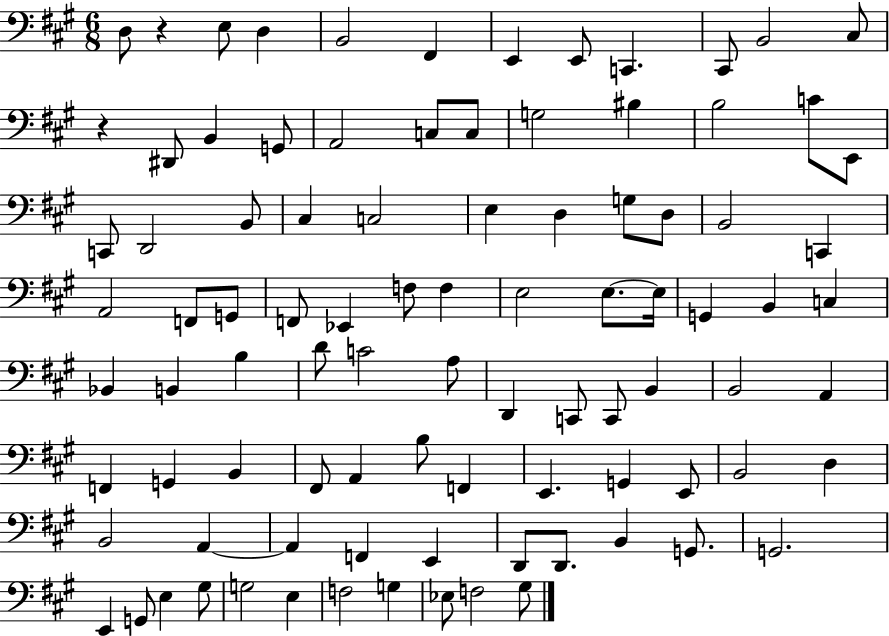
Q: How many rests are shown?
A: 2